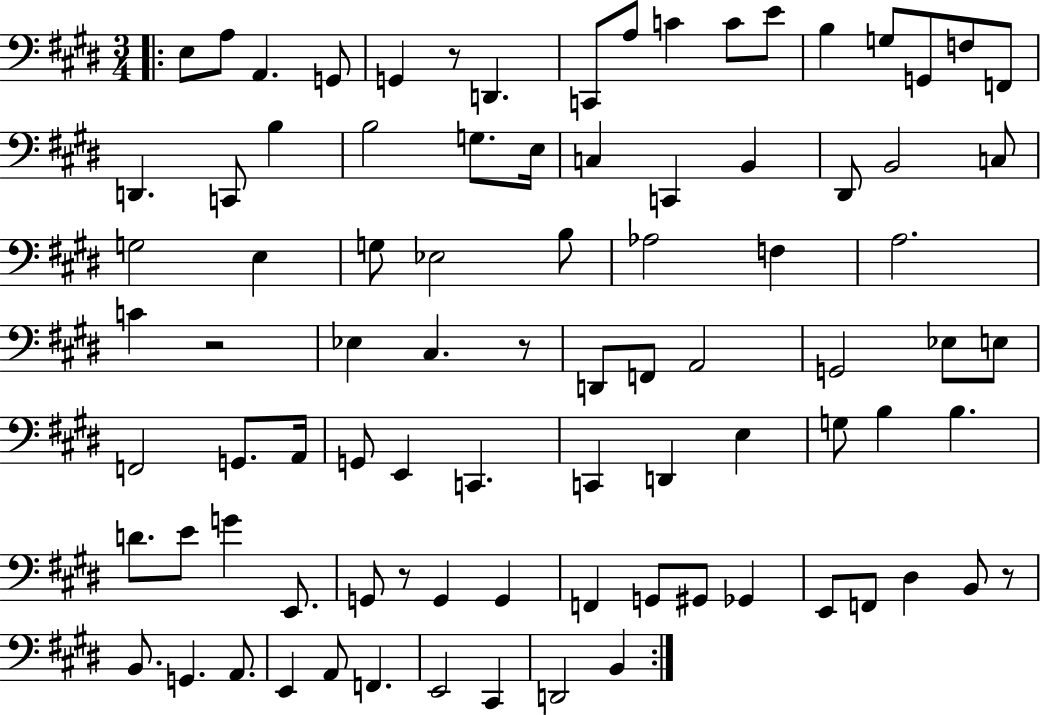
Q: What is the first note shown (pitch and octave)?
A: E3